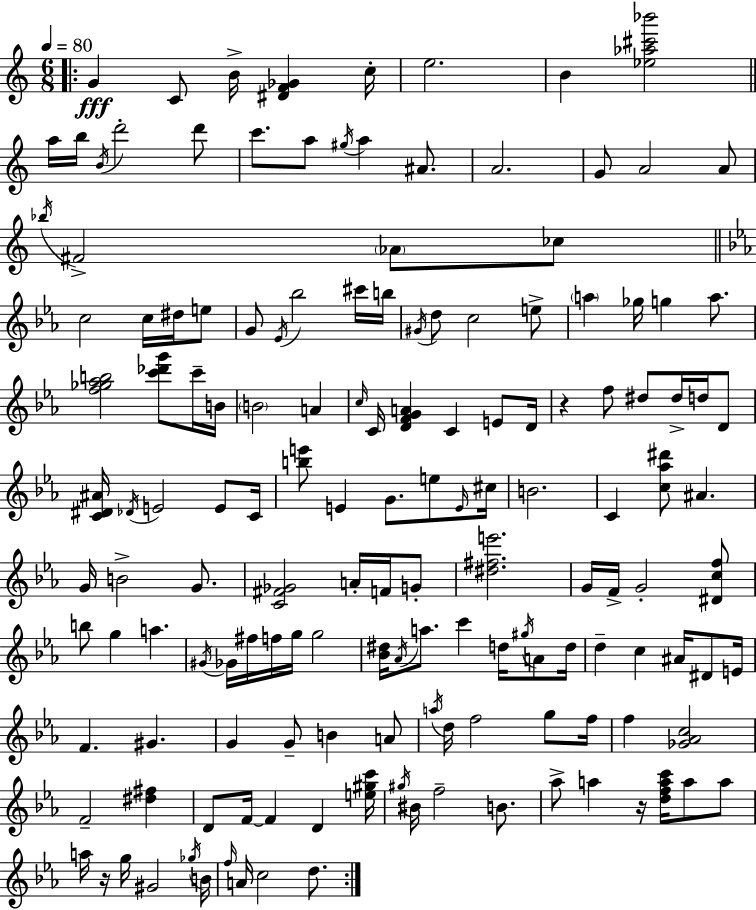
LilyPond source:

{
  \clef treble
  \numericTimeSignature
  \time 6/8
  \key a \minor
  \tempo 4 = 80
  \repeat volta 2 { \bar ".|:" g'4\fff c'8 b'16-> <dis' f' ges'>4 c''16-. | e''2. | b'4 <ees'' aes'' cis''' bes'''>2 | \bar "||" \break \key a \minor a''16 b''16 \acciaccatura { b'16 } d'''2-. d'''8 | c'''8. a''8 \acciaccatura { gis''16 } a''4 ais'8. | a'2. | g'8 a'2 a'8 | \break \acciaccatura { bes''16 } fis'2-> \parenthesize aes'8 ces''8 | \bar "||" \break \key c \minor c''2 c''16 dis''16 e''8 | g'8 \acciaccatura { ees'16 } bes''2 cis'''16 b''16 | \acciaccatura { gis'16 } d''8 c''2 e''8-> | \parenthesize a''4 ges''16 g''4 a''8. | \break <f'' ges'' aes'' b''>2 <c''' des''' g'''>8 c'''16-- b'16 | \parenthesize b'2 a'4 | \grace { c''16 } c'16 <d' f' g' a'>4 c'4 e'8 d'16 | r4 f''8 dis''8 dis''16-> d''16 d'8 | \break <c' dis' ais'>16 \acciaccatura { des'16 } e'2 e'8 c'16 | <b'' e'''>8 e'4 g'8. e''8 \grace { e'16 } cis''16 | b'2. | c'4 <c'' aes'' dis'''>8 ais'4. | \break g'16 b'2-> g'8. | <c' fis' ges'>2 a'16-. f'16 g'8-. | <dis'' fis'' e'''>2. | g'16 f'16-> g'2-. <dis' c'' f''>8 | \break b''8 g''4 a''4. | \acciaccatura { gis'16 } ges'16 fis''16 f''16 g''16 g''2 | <bes' dis''>16 \acciaccatura { aes'16 } a''8. c'''4 d''16 \acciaccatura { gis''16 } a'8 d''16 | d''4-- c''4 ais'16 dis'8 e'16 | \break f'4. gis'4. | g'4 g'8-- b'4 a'8 | \acciaccatura { a''16 } d''16 f''2 g''8 f''16 | f''4 <ges' aes' c''>2 | \break f'2-- <dis'' fis''>4 | d'8 f'16~ f'4 d'4 <e'' gis'' c'''>16 | \acciaccatura { gis''16 } bis'16 f''2-- b'8. | aes''8-> a''4 r16 <d'' f'' a'' c'''>16 a''8 a''8 | \break a''16 r16 g''16 gis'2 \acciaccatura { ges''16 } b'16 | \grace { f''16 } a'16 c''2 d''8. | }
}